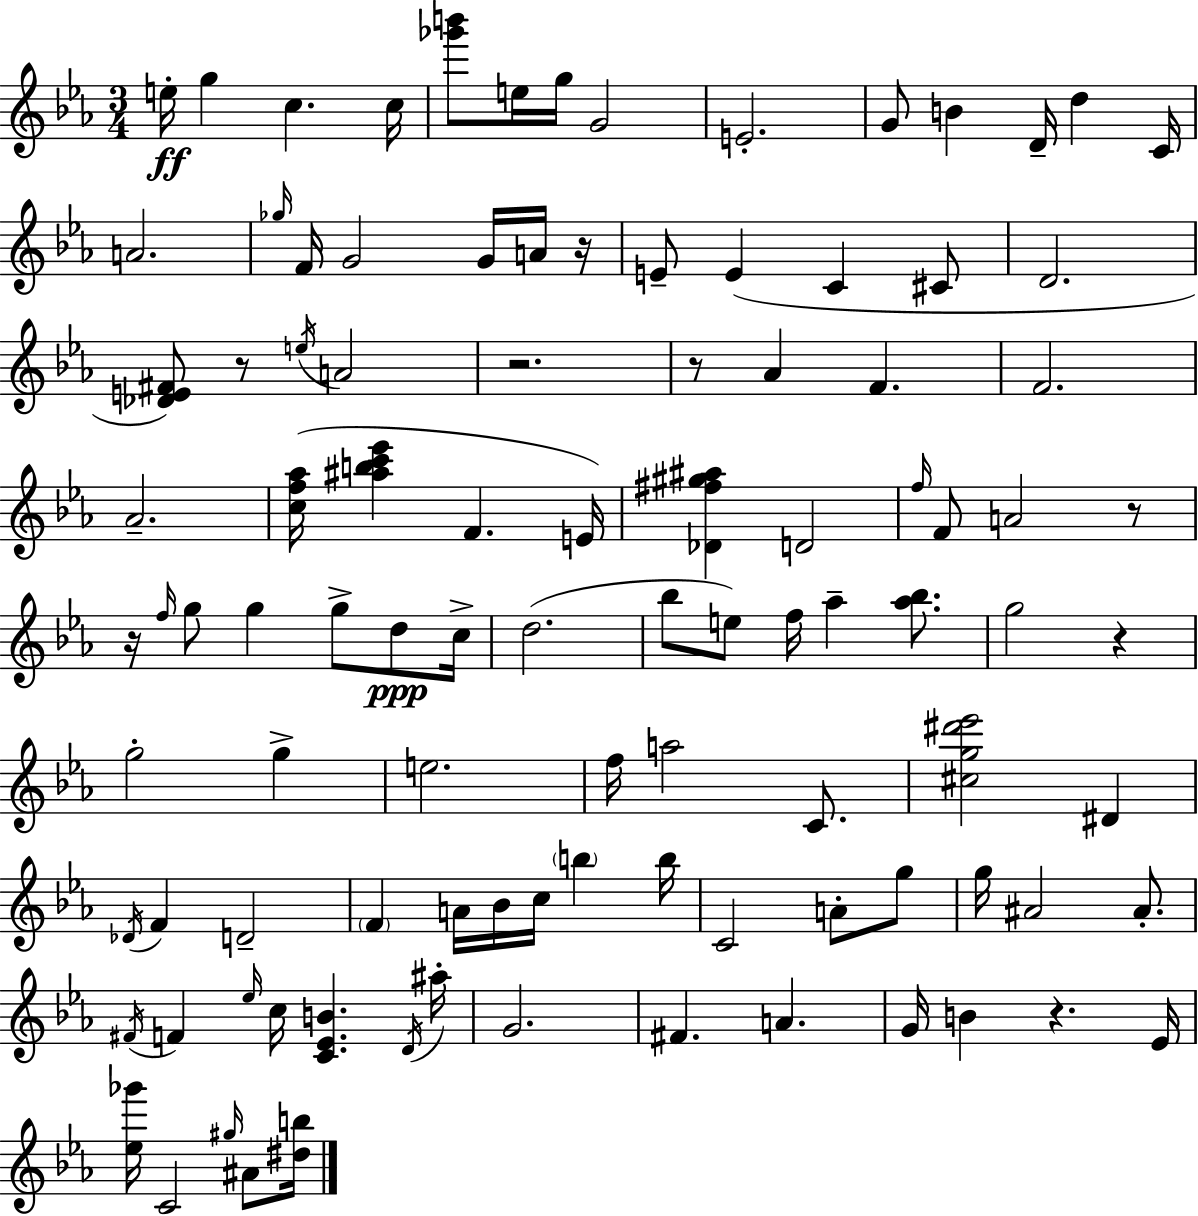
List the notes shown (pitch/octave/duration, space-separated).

E5/s G5/q C5/q. C5/s [Gb6,B6]/e E5/s G5/s G4/h E4/h. G4/e B4/q D4/s D5/q C4/s A4/h. {Gb5/s} F4/s G4/h G4/s A4/s R/s E4/e E4/q C4/q C#4/e D4/h. [Db4,E4,F#4]/e R/e {E5/s} A4/h R/h. R/e Ab4/q F4/q. F4/h. Ab4/h. [C5,F5,Ab5]/s [A#5,B5,C6,Eb6]/q F4/q. E4/s [Db4,F#5,G#5,A#5]/q D4/h {F5/s} F4/e A4/h R/e R/s {F5/s} G5/e G5/q G5/e D5/e C5/s D5/h. Bb5/e E5/e F5/s Ab5/q [Ab5,Bb5]/e. G5/h R/q G5/h G5/q E5/h. F5/s A5/h C4/e. [C#5,G5,D#6,Eb6]/h D#4/q {Db4/s} F4/q D4/h F4/q A4/s Bb4/s C5/s B5/q B5/s C4/h A4/e G5/e G5/s A#4/h A#4/e. {F#4/s} F4/q {Eb5/s} C5/s [C4,Eb4,B4]/q. {D4/s} A#5/s G4/h. F#4/q. A4/q. G4/s B4/q R/q. Eb4/s [Eb5,Gb6]/s C4/h {G#5/s} A#4/e [D#5,B5]/s